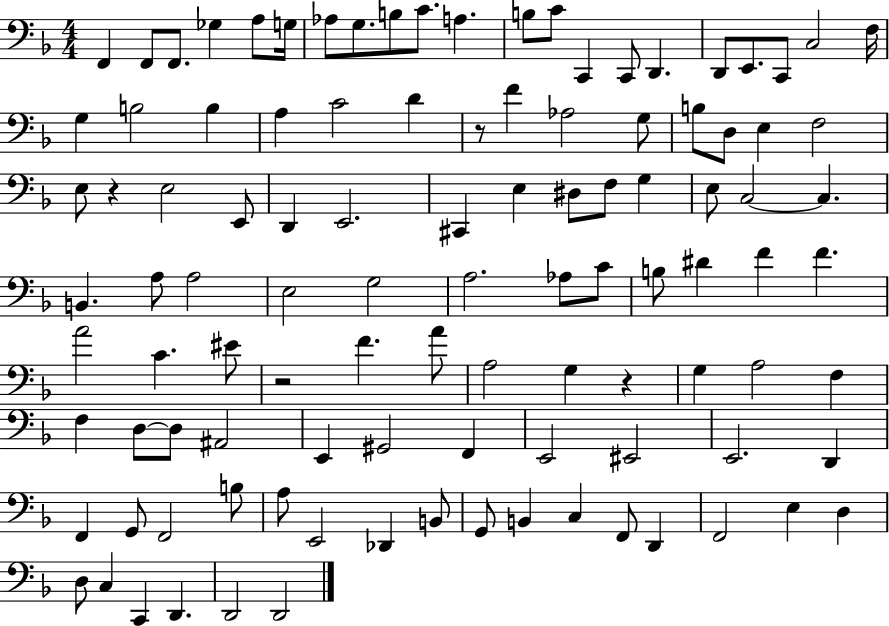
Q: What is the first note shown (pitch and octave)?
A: F2